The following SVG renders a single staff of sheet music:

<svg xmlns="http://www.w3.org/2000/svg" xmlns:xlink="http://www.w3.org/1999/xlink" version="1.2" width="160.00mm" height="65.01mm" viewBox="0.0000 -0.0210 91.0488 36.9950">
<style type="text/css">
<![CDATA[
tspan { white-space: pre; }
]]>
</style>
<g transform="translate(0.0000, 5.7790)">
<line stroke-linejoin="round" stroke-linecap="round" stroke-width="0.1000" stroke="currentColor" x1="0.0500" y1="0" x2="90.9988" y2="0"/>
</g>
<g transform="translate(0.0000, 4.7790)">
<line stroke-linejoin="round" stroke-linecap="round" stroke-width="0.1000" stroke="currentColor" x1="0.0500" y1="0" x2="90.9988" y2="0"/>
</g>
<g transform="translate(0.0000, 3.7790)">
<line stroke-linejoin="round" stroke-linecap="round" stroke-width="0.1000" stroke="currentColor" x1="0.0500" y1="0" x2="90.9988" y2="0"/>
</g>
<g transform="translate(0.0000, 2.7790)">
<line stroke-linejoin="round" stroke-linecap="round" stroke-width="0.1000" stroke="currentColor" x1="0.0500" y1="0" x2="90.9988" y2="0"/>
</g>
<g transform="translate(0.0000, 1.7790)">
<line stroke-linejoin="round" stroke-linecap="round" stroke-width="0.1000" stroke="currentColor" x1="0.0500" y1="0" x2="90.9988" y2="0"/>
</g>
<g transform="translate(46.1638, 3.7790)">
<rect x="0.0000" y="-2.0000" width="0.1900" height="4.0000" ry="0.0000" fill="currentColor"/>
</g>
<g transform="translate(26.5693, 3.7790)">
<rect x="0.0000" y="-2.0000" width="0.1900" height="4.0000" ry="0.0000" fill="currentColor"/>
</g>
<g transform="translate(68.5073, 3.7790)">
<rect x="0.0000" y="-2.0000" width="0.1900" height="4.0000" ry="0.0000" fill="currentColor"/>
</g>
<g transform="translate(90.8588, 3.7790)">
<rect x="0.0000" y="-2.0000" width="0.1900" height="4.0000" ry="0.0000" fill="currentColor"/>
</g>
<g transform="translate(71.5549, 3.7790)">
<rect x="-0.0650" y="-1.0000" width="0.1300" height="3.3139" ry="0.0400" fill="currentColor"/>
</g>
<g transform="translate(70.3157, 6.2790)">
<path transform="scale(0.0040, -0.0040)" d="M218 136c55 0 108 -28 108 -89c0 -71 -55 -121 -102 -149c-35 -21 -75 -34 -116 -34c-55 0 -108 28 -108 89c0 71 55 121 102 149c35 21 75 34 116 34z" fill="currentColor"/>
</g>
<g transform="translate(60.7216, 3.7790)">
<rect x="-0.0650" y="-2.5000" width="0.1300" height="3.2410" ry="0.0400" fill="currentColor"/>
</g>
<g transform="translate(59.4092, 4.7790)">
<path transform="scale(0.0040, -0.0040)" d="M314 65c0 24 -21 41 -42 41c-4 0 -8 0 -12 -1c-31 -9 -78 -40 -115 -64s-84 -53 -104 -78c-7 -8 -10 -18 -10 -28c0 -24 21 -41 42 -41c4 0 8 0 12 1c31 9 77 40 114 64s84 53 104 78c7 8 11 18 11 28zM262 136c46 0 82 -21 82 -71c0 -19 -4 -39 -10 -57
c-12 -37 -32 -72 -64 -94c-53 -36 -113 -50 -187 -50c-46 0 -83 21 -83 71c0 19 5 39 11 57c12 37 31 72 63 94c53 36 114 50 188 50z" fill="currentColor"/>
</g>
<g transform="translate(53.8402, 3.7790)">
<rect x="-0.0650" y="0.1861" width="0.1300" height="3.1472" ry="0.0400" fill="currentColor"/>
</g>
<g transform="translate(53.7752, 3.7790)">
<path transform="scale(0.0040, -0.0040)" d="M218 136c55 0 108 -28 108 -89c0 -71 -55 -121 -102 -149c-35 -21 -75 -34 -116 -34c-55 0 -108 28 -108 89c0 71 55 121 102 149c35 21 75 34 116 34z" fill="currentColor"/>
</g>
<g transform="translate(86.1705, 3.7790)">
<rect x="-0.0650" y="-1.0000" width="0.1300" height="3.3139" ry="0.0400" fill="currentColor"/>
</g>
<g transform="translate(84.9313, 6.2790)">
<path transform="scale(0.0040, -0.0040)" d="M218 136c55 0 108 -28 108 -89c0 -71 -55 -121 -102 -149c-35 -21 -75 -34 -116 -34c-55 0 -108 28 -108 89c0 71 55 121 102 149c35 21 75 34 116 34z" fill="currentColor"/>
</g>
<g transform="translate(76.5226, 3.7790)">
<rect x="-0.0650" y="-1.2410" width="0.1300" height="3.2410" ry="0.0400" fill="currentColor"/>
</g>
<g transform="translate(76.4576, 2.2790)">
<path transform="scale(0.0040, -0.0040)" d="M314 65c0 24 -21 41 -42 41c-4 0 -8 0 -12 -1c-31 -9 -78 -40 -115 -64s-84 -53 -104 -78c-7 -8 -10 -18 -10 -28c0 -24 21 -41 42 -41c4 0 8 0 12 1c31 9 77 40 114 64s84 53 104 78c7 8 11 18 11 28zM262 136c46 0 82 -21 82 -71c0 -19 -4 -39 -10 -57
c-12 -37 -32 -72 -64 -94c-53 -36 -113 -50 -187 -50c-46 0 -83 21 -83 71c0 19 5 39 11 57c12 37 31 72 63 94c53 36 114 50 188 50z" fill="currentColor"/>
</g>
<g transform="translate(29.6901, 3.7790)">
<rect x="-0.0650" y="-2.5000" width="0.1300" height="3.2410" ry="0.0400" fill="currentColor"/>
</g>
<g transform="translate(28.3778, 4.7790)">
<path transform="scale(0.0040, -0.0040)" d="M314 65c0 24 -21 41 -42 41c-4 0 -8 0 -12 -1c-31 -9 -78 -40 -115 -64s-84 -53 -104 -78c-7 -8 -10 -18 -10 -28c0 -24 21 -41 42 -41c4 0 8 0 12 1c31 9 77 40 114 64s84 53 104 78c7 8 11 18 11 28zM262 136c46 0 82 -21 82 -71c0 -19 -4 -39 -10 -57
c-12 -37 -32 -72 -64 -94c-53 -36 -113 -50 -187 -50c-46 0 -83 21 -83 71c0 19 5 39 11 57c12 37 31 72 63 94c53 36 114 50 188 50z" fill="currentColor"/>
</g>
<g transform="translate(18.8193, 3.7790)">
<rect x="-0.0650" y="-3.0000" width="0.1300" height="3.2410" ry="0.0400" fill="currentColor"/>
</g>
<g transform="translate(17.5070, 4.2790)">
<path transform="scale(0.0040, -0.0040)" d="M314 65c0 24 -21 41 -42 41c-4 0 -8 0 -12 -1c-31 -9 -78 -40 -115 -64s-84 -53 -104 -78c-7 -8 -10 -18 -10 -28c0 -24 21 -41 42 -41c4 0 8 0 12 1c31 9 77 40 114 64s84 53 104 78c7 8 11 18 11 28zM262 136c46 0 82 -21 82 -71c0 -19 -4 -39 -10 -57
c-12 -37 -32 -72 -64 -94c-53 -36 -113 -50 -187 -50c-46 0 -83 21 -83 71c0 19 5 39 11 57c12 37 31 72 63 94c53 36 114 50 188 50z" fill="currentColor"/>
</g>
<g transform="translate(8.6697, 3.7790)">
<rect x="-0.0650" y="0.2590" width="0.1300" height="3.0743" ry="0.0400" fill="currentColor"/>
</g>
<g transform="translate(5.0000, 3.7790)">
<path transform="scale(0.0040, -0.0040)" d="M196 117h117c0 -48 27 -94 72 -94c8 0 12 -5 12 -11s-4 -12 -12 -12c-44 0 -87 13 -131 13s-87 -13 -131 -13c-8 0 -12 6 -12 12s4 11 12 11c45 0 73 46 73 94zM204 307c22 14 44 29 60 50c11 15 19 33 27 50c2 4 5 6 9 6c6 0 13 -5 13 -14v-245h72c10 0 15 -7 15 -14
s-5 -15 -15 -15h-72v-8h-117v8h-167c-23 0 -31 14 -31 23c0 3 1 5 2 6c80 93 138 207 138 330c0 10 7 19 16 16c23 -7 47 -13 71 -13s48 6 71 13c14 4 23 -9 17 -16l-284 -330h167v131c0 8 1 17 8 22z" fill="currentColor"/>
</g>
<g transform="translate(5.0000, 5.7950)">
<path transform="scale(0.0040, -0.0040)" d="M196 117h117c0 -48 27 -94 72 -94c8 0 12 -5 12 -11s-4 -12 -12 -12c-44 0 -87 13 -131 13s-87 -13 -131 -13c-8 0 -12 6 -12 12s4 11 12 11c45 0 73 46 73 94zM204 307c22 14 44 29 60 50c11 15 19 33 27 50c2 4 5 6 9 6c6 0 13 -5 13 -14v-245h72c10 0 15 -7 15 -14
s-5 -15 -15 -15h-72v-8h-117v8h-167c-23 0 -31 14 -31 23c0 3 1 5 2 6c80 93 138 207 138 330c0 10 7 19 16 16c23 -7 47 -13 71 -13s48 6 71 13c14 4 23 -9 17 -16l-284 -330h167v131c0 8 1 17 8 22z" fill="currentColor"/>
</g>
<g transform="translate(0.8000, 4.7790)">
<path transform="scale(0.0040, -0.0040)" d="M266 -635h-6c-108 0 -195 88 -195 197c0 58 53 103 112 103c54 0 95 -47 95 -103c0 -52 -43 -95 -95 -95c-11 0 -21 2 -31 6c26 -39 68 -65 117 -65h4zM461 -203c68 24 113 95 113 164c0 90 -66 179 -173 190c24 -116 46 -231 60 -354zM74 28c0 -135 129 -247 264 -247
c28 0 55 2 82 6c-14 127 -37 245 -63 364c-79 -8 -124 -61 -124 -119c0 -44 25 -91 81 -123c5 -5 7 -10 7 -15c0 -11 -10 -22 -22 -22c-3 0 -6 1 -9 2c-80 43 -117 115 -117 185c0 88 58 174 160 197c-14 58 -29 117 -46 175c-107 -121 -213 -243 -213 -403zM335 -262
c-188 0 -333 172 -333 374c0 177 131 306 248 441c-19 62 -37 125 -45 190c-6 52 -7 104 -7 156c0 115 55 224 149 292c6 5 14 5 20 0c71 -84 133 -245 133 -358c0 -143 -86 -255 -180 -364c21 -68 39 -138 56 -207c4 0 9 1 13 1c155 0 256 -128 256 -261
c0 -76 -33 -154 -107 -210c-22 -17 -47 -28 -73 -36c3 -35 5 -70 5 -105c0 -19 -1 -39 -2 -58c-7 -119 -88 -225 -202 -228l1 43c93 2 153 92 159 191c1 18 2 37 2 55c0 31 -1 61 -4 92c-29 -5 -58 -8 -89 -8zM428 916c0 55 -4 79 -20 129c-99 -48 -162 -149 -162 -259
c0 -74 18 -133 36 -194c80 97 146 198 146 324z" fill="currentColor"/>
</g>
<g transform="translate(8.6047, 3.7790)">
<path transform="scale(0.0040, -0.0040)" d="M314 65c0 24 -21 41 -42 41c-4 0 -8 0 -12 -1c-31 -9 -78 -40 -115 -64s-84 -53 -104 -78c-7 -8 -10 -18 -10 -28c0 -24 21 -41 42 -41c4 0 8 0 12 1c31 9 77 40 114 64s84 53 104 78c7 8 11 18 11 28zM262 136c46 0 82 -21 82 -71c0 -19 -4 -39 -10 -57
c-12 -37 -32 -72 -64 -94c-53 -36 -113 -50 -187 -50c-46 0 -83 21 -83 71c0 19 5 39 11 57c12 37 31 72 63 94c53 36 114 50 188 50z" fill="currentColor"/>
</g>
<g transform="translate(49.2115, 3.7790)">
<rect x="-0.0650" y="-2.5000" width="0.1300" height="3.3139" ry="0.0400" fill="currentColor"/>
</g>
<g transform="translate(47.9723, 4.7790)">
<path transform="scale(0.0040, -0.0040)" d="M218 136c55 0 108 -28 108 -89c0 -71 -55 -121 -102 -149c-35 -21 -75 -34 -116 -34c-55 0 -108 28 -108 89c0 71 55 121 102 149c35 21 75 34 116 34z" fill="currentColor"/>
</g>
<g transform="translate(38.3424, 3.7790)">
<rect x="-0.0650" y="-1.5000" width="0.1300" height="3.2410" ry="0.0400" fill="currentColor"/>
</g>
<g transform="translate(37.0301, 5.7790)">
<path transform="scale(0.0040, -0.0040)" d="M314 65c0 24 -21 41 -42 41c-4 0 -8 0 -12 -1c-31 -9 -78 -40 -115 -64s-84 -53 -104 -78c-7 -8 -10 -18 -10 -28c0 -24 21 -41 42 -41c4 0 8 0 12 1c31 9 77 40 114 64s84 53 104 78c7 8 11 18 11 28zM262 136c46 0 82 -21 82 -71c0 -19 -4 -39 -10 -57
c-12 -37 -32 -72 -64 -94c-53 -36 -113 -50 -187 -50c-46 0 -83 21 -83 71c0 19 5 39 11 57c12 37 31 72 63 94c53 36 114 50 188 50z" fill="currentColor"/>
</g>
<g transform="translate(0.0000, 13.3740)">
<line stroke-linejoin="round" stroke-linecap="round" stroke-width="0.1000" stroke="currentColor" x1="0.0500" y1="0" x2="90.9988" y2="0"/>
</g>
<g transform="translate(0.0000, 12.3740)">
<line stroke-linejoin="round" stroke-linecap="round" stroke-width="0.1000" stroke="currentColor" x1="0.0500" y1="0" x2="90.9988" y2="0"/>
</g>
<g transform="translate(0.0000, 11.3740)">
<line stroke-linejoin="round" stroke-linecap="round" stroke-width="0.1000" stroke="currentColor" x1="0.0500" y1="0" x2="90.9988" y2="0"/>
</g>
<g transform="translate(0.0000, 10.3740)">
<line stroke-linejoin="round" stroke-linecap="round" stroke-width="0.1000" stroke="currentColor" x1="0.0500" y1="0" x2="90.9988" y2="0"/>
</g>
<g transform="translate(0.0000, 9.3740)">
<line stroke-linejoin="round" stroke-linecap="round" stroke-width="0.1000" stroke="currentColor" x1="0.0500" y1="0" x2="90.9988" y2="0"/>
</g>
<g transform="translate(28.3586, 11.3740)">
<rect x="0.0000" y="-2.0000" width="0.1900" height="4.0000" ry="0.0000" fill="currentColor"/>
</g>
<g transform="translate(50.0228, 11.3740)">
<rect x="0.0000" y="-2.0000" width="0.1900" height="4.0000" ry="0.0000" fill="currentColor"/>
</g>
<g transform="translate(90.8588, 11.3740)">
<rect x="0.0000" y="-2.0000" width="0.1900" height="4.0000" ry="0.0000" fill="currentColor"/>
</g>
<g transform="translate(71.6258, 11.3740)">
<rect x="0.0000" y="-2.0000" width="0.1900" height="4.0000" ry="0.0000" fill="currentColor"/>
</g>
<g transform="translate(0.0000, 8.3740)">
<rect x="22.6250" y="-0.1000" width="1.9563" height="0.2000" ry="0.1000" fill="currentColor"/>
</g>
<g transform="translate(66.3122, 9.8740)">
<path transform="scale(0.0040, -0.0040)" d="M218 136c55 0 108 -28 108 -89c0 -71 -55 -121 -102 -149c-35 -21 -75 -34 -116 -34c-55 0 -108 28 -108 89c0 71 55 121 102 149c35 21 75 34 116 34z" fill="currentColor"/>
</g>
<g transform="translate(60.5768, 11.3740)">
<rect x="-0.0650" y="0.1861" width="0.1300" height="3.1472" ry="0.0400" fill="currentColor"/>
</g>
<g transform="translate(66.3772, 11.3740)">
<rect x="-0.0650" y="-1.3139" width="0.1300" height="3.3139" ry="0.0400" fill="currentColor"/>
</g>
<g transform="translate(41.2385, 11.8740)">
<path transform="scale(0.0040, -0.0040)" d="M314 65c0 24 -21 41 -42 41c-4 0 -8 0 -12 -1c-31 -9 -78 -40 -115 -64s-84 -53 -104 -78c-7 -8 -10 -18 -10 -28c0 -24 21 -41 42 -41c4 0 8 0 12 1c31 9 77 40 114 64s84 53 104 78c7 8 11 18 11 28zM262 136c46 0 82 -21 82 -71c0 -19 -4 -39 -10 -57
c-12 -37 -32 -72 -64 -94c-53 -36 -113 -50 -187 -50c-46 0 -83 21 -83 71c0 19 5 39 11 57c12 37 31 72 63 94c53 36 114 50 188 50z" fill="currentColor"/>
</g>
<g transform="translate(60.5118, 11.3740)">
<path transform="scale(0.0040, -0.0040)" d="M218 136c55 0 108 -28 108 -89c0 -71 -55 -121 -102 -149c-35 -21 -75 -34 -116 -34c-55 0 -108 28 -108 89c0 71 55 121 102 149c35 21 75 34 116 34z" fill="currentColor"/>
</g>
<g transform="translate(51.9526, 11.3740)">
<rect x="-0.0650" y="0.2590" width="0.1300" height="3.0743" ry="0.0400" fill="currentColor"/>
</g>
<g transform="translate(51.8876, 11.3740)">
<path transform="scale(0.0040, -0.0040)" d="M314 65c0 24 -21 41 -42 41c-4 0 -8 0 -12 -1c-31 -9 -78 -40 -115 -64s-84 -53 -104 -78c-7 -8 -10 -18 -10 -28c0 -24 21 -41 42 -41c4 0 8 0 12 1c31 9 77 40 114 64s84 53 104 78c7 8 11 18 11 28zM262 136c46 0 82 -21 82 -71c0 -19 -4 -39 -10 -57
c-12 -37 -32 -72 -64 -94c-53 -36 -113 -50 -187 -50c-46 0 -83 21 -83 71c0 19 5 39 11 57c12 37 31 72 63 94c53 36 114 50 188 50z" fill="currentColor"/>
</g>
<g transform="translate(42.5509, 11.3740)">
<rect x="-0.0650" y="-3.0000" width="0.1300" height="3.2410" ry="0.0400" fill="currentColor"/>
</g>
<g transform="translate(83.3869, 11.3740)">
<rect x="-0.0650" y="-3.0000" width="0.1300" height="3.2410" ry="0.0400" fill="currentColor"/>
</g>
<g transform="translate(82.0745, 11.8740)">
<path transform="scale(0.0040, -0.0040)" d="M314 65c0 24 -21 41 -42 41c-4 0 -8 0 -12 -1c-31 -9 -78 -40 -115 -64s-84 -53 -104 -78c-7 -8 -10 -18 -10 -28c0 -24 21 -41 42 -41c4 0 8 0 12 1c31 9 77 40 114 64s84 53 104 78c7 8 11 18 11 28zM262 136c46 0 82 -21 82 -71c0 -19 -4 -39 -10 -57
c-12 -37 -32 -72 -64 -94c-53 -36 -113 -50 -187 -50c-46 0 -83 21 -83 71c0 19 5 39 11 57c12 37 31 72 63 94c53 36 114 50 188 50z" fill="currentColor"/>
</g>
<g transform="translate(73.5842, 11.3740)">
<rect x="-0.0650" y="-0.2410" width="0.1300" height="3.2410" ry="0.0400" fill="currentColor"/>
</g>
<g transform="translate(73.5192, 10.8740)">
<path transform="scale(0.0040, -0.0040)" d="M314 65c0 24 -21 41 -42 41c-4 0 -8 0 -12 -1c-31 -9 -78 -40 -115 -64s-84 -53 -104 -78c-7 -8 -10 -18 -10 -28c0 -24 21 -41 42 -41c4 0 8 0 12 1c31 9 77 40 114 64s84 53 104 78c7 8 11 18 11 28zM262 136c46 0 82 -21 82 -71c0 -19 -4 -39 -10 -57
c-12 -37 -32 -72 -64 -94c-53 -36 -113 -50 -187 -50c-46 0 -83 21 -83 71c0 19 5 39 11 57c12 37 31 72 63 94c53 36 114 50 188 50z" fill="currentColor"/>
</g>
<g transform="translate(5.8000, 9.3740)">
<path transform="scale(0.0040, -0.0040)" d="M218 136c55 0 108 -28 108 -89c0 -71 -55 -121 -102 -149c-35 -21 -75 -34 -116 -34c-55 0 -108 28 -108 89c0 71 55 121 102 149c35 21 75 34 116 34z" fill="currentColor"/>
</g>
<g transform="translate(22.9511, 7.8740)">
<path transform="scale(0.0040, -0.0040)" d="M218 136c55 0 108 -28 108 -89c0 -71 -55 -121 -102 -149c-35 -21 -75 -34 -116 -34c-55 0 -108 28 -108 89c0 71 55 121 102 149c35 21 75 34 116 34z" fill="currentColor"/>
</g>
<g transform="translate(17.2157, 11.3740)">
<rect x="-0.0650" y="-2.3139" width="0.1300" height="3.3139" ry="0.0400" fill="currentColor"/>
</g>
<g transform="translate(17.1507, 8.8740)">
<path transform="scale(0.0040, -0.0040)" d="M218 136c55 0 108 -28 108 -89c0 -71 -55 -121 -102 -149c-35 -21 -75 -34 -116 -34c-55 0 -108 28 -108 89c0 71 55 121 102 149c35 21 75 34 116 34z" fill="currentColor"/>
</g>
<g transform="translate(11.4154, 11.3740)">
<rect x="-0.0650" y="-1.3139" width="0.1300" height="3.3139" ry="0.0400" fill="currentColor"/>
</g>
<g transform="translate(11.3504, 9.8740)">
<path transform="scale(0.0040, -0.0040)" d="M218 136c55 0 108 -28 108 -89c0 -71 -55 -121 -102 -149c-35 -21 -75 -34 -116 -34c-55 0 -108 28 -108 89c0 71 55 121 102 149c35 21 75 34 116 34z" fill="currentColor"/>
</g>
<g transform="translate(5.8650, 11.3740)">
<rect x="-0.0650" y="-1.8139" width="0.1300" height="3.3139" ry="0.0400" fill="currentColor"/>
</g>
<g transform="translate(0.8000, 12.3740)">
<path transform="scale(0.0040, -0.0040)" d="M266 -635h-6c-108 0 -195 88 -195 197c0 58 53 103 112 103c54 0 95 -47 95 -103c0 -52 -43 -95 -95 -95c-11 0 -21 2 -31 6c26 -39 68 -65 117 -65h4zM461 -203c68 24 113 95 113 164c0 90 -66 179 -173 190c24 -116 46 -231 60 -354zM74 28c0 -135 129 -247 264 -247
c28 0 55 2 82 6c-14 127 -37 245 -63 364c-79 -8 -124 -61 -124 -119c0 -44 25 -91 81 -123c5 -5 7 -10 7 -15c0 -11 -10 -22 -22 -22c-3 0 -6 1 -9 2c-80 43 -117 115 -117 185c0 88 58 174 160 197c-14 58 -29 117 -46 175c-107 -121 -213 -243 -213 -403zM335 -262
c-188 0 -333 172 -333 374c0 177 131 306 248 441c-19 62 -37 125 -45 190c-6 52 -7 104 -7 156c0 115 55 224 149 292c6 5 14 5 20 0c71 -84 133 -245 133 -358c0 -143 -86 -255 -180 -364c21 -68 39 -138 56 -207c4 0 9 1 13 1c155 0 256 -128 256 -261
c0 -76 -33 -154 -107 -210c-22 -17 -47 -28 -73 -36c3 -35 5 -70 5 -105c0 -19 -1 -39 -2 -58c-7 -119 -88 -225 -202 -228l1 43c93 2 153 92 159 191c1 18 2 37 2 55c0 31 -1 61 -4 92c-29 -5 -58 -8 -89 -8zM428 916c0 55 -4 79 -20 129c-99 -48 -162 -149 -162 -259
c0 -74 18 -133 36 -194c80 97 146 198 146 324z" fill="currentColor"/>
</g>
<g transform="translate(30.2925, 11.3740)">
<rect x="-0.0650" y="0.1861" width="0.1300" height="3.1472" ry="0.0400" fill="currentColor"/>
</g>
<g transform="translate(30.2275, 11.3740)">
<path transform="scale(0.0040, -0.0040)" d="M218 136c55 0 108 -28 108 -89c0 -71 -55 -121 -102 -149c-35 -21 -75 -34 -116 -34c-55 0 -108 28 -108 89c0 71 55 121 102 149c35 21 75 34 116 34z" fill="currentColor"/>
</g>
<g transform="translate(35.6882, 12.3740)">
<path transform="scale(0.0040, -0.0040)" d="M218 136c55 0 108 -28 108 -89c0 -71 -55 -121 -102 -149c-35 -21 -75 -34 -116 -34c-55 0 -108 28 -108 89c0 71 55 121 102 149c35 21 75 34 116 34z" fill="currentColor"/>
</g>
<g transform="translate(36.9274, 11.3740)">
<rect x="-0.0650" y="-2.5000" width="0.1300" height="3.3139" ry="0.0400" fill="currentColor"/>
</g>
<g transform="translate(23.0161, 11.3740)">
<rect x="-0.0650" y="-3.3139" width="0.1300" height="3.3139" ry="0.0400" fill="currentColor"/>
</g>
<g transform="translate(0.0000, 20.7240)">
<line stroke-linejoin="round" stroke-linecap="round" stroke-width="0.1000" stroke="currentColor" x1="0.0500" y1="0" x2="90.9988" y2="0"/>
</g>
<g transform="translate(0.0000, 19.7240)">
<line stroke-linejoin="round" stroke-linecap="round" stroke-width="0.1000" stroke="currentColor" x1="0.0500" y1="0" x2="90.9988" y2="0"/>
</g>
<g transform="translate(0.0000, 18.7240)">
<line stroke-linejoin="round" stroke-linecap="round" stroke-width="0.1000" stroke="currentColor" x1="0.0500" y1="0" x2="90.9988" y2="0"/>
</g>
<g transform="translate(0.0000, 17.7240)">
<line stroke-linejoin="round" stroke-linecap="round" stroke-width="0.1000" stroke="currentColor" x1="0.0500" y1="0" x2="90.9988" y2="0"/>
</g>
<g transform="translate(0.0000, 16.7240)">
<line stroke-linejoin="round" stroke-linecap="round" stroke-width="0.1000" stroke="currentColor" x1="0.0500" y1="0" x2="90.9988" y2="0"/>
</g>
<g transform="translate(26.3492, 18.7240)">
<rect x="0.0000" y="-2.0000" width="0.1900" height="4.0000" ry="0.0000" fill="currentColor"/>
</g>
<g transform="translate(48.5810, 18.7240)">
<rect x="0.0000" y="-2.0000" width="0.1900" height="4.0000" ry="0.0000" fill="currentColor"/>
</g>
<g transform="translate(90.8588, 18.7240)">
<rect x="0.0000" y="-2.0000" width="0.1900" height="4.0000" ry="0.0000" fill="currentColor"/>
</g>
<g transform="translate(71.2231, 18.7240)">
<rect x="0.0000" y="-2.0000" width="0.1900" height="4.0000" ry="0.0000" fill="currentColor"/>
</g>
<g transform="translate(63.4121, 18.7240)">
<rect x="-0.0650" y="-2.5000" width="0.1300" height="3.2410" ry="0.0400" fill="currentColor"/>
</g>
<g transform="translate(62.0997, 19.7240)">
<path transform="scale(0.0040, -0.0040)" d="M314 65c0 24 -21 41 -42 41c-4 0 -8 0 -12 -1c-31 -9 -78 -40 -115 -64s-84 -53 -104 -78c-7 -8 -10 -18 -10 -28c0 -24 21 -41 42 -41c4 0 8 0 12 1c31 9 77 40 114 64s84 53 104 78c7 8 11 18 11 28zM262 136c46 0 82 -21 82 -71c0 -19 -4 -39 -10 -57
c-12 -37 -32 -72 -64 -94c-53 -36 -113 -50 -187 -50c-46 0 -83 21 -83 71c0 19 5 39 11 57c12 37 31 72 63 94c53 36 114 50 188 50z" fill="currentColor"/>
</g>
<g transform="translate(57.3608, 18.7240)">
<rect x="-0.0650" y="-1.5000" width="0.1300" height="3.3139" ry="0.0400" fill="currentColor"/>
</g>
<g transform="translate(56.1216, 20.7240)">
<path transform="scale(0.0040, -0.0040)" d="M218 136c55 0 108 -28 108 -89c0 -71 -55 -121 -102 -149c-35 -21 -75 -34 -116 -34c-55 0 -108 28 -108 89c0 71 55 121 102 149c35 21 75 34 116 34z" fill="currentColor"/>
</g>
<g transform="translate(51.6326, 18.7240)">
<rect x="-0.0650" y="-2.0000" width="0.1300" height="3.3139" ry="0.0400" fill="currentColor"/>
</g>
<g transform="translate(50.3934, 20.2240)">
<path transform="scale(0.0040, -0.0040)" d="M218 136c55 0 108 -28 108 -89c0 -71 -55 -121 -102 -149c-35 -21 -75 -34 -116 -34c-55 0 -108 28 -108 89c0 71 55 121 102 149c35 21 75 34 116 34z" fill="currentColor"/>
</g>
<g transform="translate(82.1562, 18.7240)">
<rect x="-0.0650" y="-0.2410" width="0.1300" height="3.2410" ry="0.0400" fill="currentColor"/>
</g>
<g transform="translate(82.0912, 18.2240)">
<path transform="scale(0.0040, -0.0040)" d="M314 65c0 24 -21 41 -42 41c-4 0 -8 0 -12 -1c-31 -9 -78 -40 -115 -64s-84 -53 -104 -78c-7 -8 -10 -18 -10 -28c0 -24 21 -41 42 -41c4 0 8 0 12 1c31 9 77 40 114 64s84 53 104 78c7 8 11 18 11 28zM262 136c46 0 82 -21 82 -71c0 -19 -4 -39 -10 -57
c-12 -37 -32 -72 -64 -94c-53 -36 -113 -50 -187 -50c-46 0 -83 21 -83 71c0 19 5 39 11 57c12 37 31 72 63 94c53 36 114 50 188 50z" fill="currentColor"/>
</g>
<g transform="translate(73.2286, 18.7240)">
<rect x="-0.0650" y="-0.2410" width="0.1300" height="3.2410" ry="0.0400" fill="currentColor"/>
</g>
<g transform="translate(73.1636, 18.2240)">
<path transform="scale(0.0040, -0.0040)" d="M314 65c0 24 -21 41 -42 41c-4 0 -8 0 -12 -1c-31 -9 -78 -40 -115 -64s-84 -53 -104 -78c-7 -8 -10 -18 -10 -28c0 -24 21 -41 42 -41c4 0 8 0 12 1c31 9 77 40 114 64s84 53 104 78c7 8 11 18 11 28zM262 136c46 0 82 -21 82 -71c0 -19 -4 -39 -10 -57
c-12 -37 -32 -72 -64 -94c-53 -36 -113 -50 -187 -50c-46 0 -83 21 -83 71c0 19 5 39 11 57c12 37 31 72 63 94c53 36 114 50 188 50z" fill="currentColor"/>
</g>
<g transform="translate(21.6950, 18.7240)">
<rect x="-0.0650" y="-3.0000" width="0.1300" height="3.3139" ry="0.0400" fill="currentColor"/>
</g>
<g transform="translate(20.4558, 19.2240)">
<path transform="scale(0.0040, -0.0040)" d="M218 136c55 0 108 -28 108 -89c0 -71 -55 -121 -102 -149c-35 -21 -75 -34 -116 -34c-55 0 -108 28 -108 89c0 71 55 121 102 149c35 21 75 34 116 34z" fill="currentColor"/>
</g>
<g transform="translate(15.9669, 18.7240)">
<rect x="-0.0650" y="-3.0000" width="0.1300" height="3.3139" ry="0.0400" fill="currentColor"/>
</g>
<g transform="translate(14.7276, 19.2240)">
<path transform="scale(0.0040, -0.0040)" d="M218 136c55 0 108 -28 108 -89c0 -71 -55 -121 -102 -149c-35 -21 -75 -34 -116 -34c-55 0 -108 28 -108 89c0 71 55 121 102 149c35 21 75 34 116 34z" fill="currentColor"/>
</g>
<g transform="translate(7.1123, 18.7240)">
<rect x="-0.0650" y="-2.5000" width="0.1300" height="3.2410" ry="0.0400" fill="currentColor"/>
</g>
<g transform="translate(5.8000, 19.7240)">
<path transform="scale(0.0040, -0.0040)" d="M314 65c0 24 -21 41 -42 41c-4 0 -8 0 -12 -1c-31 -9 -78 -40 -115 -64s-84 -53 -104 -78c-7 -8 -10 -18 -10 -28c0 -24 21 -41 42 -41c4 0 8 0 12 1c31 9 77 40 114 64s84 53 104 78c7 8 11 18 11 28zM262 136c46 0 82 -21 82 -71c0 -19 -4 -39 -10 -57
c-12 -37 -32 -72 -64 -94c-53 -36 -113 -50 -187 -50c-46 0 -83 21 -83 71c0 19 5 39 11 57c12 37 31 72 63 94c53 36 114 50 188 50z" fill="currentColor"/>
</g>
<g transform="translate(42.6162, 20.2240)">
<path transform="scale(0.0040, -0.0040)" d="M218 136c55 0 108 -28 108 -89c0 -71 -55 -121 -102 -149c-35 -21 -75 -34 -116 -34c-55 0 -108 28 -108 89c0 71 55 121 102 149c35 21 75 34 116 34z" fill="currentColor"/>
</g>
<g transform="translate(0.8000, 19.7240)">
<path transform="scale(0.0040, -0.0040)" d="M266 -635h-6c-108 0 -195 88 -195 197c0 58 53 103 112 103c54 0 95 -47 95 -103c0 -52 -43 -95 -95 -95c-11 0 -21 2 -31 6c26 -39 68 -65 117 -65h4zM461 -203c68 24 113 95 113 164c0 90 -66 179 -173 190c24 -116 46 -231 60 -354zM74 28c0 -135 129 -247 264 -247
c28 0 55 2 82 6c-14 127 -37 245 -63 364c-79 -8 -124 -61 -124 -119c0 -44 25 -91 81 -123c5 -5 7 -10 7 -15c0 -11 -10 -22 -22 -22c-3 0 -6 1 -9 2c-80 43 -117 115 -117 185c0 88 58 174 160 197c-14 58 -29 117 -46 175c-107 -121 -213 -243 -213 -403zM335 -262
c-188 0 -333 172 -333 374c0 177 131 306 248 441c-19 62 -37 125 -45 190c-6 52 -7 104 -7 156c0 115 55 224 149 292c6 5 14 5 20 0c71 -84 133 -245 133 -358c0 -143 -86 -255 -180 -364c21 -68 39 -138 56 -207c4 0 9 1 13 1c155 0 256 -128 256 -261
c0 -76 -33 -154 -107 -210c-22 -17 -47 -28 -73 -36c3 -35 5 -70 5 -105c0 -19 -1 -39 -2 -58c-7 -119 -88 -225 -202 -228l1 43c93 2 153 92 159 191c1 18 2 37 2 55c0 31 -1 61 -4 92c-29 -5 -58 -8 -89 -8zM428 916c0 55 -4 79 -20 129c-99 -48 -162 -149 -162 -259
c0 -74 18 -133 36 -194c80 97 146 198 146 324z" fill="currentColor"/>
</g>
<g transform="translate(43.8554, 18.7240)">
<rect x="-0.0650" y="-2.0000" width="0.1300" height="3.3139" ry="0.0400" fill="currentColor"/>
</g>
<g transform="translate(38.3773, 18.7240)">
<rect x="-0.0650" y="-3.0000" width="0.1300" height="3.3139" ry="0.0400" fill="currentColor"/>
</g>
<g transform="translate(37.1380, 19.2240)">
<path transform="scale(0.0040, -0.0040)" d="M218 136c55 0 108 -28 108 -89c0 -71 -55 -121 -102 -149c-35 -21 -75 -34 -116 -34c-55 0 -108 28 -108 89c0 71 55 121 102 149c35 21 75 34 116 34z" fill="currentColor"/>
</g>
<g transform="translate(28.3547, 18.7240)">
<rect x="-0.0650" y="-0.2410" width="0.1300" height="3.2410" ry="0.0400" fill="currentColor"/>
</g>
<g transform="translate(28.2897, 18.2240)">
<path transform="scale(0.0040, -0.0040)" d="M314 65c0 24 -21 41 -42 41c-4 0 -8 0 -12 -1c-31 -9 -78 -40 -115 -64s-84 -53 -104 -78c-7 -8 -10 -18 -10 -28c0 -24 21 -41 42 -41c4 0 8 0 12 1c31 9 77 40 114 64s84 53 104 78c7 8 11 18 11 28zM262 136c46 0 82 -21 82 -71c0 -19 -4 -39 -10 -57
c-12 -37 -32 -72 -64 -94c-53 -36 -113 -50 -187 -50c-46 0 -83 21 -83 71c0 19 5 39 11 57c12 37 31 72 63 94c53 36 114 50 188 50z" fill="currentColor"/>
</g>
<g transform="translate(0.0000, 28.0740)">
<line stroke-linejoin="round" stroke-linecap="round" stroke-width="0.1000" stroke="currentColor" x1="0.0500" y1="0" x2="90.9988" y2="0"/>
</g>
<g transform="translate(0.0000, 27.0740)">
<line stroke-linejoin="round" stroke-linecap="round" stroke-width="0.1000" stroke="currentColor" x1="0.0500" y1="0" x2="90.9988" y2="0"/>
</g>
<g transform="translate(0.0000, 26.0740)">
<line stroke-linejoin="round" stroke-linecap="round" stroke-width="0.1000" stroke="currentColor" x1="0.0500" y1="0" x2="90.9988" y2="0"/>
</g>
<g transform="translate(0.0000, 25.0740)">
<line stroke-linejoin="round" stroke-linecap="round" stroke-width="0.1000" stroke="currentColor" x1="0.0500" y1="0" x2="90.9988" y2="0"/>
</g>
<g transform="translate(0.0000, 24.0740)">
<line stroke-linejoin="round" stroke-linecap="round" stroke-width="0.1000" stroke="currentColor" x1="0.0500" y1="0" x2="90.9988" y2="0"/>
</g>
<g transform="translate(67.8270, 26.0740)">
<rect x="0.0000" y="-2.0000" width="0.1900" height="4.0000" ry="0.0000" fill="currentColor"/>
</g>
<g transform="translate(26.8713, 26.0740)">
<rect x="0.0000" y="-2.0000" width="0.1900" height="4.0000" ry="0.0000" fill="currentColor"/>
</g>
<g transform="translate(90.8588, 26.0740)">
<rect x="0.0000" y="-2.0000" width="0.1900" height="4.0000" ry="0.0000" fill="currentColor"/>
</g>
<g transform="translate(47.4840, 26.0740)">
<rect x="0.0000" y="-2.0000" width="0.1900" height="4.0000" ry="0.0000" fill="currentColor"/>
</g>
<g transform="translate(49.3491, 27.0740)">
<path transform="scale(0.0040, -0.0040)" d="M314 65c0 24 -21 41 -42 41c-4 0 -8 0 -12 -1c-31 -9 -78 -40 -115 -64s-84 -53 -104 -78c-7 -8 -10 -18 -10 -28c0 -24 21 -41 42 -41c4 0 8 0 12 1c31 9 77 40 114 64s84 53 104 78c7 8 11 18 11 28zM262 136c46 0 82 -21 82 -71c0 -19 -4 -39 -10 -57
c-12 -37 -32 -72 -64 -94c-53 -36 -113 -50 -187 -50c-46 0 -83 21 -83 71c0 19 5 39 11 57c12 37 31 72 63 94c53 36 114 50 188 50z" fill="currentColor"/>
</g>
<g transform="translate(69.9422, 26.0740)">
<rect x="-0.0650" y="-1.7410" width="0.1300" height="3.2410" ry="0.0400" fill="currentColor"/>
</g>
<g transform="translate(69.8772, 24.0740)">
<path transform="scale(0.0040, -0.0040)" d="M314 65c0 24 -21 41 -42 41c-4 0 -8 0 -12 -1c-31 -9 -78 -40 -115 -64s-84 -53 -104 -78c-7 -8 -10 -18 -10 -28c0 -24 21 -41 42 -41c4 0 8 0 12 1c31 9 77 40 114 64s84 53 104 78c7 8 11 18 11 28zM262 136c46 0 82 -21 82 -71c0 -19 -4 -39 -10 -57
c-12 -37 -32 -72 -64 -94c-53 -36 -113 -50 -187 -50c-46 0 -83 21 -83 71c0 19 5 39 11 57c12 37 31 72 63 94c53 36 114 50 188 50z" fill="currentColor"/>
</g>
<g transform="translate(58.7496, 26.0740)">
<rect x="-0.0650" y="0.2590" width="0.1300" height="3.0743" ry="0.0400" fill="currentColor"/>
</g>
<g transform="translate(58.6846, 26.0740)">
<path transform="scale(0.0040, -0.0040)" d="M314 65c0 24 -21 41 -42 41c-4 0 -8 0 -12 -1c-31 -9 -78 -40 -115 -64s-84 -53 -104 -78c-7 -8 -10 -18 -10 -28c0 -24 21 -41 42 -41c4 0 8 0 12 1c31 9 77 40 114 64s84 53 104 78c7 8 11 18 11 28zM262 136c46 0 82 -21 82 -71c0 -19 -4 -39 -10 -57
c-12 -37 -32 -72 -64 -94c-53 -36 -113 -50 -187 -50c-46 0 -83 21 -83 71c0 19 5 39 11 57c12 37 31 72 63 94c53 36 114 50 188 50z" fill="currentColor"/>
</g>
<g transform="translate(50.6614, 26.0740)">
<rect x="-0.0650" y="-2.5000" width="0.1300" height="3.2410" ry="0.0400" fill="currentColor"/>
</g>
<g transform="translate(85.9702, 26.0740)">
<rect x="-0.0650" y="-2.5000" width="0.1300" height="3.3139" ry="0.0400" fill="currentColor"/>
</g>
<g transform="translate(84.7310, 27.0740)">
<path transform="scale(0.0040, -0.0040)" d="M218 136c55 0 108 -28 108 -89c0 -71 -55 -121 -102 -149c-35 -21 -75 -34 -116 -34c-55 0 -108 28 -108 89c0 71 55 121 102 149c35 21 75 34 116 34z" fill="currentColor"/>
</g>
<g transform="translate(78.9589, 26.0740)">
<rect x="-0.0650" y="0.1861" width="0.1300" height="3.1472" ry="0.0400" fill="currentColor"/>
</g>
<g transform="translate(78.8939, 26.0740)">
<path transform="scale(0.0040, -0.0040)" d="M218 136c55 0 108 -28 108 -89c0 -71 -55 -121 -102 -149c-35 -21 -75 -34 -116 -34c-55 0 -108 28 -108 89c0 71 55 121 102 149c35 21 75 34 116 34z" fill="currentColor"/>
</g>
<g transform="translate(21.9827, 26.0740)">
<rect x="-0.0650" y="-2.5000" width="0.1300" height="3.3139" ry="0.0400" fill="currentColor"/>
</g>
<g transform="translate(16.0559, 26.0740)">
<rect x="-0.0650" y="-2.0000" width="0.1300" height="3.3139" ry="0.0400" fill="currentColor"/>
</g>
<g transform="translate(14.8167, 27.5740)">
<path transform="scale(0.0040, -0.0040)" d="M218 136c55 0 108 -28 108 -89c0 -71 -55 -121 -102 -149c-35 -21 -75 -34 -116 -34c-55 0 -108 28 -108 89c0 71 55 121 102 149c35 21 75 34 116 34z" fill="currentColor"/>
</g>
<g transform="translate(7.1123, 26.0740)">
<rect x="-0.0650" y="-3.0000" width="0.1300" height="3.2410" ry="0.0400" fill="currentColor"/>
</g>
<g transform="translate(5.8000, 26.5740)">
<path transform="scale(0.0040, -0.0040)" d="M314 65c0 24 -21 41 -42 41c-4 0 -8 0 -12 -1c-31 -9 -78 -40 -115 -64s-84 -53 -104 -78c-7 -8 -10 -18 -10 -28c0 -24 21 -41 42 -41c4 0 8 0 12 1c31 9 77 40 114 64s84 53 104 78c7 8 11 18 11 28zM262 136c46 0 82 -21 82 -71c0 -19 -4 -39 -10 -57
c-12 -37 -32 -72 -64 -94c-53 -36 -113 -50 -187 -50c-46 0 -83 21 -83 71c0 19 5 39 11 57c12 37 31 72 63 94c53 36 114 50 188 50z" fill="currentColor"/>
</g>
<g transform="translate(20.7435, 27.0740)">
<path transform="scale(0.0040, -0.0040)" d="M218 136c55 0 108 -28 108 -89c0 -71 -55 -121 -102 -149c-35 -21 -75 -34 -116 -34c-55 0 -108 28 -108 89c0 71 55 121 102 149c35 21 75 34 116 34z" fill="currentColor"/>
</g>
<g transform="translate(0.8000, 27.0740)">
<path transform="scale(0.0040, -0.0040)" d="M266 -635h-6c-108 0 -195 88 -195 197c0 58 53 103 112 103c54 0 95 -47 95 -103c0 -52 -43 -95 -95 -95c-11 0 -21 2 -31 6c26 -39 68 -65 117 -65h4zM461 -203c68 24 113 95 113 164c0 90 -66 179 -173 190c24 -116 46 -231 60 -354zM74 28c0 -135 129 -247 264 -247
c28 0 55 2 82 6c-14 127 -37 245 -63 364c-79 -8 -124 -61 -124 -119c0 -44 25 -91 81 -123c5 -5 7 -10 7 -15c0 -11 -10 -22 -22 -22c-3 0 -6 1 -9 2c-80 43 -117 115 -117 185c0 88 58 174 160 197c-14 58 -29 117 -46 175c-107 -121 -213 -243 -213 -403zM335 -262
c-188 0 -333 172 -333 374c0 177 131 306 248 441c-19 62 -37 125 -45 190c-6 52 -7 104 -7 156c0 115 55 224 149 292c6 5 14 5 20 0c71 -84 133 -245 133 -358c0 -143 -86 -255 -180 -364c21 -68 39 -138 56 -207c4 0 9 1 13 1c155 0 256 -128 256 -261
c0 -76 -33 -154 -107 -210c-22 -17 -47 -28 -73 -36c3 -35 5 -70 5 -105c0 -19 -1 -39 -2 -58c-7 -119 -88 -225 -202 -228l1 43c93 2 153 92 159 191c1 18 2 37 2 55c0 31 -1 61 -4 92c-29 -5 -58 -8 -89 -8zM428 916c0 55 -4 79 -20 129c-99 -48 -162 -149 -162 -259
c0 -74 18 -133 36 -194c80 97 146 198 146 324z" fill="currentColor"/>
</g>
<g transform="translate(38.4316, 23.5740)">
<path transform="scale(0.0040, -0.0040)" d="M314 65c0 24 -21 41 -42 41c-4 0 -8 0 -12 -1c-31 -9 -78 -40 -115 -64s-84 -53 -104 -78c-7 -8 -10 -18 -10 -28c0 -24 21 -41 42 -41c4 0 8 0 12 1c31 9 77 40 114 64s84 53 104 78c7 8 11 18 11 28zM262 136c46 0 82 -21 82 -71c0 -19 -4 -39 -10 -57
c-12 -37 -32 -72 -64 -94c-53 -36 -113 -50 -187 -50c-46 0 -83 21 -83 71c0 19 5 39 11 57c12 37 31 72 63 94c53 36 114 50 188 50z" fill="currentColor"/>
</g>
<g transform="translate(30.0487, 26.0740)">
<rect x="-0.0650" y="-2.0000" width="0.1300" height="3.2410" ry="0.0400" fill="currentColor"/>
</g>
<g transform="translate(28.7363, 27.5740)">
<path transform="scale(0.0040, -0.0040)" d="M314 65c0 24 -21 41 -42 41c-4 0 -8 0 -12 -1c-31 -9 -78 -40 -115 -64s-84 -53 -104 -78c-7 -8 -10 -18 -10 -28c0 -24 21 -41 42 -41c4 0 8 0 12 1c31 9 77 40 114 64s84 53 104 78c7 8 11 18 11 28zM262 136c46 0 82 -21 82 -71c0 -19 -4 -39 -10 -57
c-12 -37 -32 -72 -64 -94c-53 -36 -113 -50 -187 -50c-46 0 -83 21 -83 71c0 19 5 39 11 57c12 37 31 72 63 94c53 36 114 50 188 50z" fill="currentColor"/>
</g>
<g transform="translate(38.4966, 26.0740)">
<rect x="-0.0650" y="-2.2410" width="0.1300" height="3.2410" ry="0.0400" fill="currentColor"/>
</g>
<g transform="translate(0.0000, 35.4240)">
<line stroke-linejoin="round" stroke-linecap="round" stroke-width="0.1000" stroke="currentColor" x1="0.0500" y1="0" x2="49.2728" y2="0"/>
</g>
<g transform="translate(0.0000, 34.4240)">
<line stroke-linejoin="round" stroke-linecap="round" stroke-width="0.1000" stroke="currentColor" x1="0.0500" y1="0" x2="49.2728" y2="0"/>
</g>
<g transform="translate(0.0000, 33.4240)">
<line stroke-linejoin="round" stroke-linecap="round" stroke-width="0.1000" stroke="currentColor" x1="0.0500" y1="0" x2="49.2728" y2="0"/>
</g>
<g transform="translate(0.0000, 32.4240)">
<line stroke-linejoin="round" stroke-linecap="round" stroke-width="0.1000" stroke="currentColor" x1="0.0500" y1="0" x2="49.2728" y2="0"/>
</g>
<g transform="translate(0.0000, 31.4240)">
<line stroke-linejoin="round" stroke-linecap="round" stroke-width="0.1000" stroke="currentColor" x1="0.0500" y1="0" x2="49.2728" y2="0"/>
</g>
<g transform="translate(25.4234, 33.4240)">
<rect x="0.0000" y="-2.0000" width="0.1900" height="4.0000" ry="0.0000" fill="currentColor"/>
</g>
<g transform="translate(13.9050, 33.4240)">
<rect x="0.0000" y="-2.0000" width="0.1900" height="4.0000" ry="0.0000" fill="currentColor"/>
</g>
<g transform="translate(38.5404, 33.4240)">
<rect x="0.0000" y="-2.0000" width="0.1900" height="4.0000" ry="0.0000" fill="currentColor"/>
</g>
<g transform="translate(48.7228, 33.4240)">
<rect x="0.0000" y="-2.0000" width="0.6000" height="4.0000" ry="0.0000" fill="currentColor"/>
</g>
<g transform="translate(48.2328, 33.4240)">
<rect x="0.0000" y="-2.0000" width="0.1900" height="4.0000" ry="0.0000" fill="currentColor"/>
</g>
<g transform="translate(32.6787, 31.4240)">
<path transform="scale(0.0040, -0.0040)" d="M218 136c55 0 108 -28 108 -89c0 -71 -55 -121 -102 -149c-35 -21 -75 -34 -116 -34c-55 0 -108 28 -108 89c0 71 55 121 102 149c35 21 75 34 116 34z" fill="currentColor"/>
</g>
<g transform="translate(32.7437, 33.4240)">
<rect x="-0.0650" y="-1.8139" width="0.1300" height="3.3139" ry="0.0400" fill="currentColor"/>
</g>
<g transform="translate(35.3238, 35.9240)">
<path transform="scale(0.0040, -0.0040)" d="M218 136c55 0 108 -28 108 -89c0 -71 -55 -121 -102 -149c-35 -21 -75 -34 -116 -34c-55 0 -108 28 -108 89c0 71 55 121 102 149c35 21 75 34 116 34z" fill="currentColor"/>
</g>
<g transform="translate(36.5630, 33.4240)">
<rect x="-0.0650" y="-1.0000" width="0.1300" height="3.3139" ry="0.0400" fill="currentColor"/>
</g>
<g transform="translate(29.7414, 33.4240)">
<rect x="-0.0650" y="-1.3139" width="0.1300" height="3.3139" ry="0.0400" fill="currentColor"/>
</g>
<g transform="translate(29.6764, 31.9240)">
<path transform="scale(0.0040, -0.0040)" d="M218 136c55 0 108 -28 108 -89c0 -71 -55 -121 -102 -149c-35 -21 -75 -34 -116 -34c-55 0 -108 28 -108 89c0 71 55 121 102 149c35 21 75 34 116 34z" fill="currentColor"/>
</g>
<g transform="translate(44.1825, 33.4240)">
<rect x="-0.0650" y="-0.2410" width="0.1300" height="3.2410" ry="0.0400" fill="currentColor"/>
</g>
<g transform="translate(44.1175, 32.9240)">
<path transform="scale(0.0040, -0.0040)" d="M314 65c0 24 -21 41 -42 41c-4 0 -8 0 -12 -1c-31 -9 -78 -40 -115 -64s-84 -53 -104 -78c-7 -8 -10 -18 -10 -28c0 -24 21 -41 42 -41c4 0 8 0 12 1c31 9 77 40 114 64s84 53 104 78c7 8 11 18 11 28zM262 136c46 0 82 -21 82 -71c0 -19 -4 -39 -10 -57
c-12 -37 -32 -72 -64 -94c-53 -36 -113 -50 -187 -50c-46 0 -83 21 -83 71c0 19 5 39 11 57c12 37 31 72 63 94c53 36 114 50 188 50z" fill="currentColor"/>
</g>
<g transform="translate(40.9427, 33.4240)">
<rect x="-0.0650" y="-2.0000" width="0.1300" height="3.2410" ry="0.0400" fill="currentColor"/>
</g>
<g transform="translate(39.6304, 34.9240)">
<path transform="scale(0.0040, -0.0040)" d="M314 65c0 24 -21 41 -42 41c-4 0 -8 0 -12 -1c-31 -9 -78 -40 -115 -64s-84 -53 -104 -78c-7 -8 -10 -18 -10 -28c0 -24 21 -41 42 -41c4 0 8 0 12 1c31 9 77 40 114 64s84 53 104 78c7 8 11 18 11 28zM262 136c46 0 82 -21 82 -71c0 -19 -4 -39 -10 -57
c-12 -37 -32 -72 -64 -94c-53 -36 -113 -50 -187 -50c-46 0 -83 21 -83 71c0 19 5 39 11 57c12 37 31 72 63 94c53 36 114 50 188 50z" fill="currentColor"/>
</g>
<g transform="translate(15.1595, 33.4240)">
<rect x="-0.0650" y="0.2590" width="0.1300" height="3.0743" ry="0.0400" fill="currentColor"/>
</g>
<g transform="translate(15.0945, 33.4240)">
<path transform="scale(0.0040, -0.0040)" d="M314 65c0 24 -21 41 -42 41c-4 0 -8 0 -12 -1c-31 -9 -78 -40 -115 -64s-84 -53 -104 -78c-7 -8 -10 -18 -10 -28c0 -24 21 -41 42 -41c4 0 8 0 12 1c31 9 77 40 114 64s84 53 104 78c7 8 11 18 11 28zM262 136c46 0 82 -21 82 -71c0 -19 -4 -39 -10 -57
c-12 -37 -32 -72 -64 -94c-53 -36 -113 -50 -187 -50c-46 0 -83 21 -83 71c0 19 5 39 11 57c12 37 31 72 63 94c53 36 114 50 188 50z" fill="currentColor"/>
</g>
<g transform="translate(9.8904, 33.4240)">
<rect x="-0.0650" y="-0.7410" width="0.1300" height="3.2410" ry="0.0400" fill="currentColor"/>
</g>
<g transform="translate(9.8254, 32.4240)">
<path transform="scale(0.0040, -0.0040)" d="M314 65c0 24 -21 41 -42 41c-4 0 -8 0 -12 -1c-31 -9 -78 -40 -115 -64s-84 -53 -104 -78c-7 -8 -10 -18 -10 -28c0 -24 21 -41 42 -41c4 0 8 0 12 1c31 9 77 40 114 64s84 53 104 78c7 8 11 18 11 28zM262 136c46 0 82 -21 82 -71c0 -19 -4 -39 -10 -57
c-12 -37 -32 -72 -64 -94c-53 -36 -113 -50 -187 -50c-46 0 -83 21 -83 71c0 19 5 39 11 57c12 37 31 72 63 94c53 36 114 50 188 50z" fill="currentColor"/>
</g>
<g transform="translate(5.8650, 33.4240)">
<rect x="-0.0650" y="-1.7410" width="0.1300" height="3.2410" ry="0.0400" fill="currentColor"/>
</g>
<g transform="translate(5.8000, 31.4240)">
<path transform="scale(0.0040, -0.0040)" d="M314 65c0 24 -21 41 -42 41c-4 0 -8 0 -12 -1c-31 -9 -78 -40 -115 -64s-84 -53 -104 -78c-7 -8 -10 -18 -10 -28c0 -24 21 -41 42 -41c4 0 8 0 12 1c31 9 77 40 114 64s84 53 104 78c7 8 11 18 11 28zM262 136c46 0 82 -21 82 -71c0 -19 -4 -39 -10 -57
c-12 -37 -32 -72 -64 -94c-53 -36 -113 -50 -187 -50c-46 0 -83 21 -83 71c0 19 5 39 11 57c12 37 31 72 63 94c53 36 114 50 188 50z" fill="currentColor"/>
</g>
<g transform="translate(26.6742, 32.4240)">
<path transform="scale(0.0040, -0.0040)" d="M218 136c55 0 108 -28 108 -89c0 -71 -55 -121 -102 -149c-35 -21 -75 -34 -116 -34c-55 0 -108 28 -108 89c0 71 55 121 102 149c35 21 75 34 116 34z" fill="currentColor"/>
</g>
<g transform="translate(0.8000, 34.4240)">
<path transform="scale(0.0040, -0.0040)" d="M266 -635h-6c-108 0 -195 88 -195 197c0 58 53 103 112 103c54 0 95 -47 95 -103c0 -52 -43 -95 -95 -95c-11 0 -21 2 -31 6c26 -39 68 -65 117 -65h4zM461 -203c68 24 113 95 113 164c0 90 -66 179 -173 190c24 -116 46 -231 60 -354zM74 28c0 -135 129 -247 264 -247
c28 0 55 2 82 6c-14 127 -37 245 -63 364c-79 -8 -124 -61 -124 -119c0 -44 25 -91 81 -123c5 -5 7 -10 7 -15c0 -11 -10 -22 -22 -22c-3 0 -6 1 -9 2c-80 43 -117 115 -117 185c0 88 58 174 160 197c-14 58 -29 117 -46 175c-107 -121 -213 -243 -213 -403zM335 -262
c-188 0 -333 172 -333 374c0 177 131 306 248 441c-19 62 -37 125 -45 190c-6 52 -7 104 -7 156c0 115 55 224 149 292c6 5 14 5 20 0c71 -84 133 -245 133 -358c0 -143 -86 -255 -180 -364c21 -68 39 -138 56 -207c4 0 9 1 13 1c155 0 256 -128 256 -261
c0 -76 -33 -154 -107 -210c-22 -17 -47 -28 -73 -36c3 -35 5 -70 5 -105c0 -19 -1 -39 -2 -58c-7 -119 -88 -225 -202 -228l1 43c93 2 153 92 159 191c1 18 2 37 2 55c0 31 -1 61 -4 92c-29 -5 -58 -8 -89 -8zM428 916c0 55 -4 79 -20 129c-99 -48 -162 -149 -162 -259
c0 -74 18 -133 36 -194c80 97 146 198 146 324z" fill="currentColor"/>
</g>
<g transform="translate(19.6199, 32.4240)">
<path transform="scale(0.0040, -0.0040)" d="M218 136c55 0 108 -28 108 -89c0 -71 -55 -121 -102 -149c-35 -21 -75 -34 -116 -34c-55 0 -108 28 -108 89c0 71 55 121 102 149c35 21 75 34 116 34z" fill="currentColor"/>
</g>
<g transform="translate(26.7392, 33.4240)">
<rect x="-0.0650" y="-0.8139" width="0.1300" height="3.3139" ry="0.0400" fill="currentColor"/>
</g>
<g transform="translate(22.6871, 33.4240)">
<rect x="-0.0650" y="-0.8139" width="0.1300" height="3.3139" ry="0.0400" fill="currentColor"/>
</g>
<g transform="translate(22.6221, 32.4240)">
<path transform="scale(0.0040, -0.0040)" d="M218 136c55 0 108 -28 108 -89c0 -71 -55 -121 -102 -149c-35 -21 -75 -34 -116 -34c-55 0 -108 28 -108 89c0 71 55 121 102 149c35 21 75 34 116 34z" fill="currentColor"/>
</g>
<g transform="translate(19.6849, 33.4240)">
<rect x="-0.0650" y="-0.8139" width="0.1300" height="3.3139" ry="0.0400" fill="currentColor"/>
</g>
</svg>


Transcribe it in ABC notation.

X:1
T:
M:4/4
L:1/8
K:C
B4 A4 | G4 E4 | G2 B2 G4 | D2 e4 D2 |
f2 e2 g2 b2 | B2 G2 A4 | B4 B2 e2 | c4 A4 |
G4 A2 A2 | c4 A2 F2 | F2 E2 G4 | c4 c4 |
A4 F2 G2 | F4 g4 | G4 B4 | f4 B2 G2 |
f4 d4 | B4 d2 d2 | d2 e2 f2 D2 | F4 c4 |]